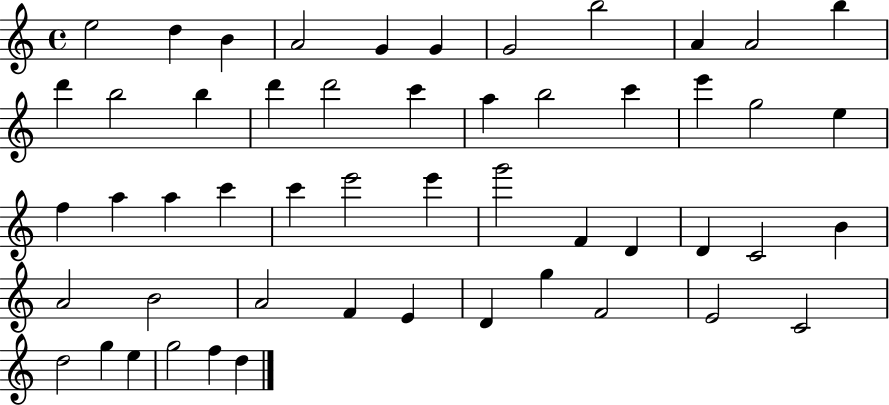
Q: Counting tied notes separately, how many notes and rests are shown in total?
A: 52